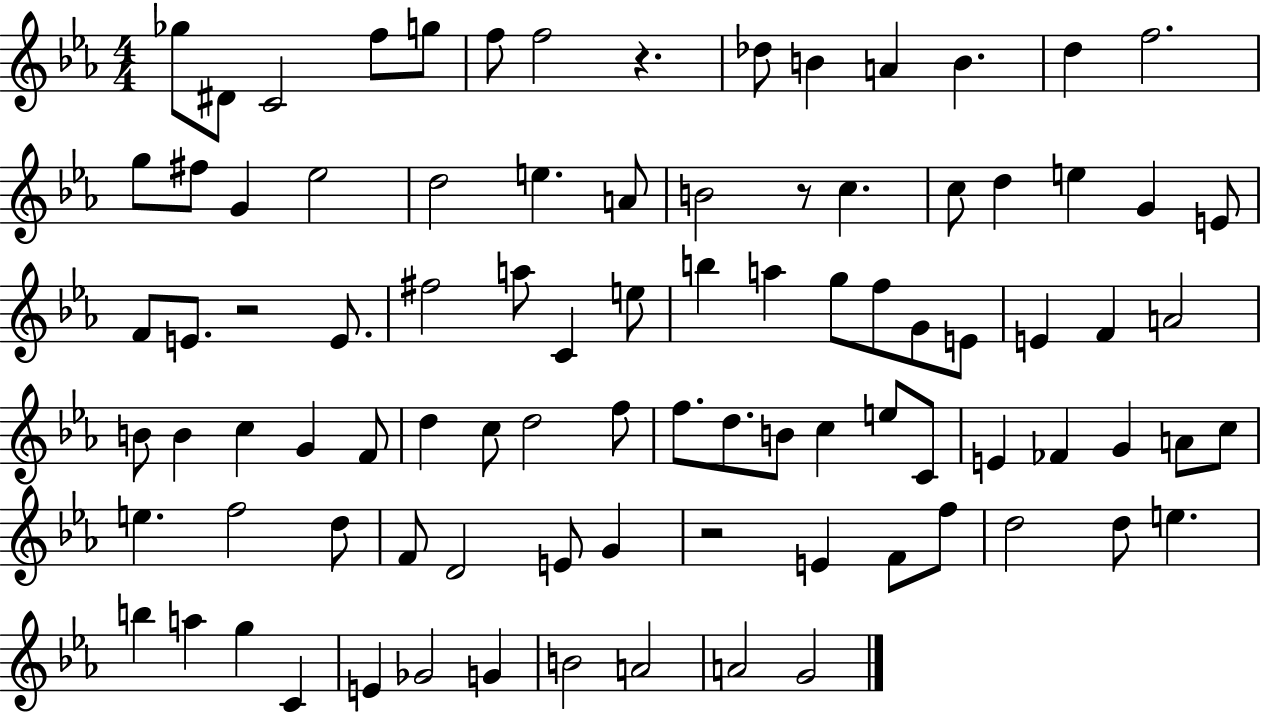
{
  \clef treble
  \numericTimeSignature
  \time 4/4
  \key ees \major
  ges''8 dis'8 c'2 f''8 g''8 | f''8 f''2 r4. | des''8 b'4 a'4 b'4. | d''4 f''2. | \break g''8 fis''8 g'4 ees''2 | d''2 e''4. a'8 | b'2 r8 c''4. | c''8 d''4 e''4 g'4 e'8 | \break f'8 e'8. r2 e'8. | fis''2 a''8 c'4 e''8 | b''4 a''4 g''8 f''8 g'8 e'8 | e'4 f'4 a'2 | \break b'8 b'4 c''4 g'4 f'8 | d''4 c''8 d''2 f''8 | f''8. d''8. b'8 c''4 e''8 c'8 | e'4 fes'4 g'4 a'8 c''8 | \break e''4. f''2 d''8 | f'8 d'2 e'8 g'4 | r2 e'4 f'8 f''8 | d''2 d''8 e''4. | \break b''4 a''4 g''4 c'4 | e'4 ges'2 g'4 | b'2 a'2 | a'2 g'2 | \break \bar "|."
}